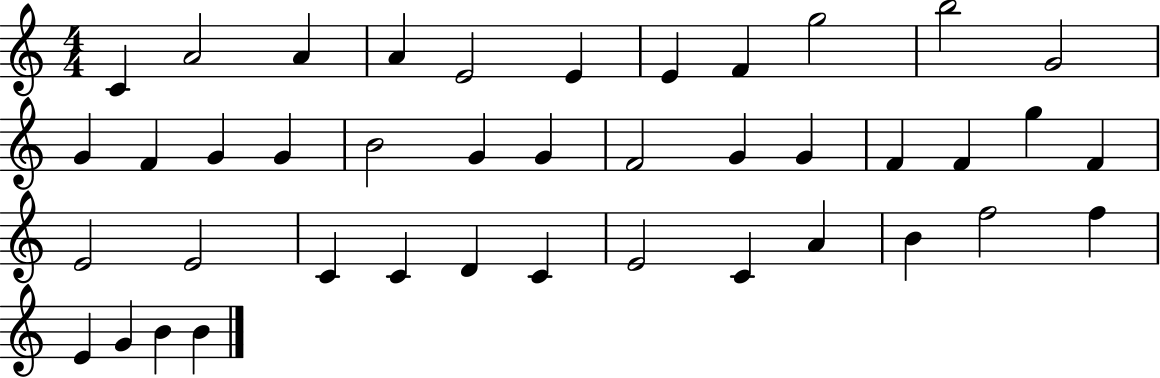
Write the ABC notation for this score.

X:1
T:
M:4/4
L:1/8
K:C
C2 A4 A2 | A2 E4 E2 | E2 F2 g4 | b4 G4 |
G2 F2 G2 G2 | B4 G2 G2 | F4 G2 G2 | F2 F2 g2 F2 |
E4 E4 | C2 C2 D2 C2 | E4 C2 A2 | B2 f4 f2 |
E2 G2 B2 B2 |]